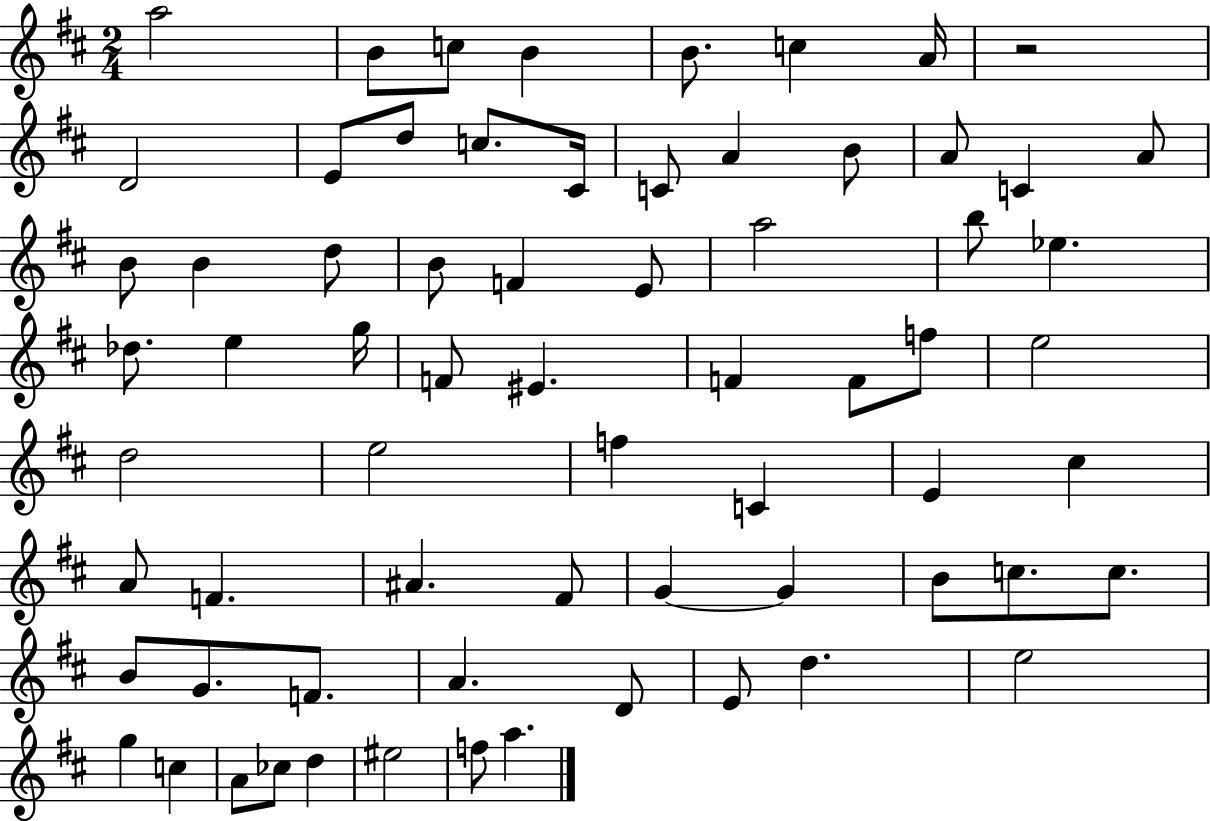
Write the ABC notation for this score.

X:1
T:
M:2/4
L:1/8
K:D
a4 | B =c B2 | B3/2 =c2 A/2 | z4 |
D4 | E d =c3/2 ^C/2 | =C A2 B | A =C2 A |
B B2 d | B =F2 E | a4 | b _e3 |
_d3/2 e2 g/2 | =F ^E3 | =F2 =F =f | e4 |
d4 | e4 | =f2 =C2 | E2 c2 |
A =F3 | ^A3 F | G2- G2 | B =c3/2 =c3/2 |
B G3/2 =F3/2 | A3 D | E d3 | e4 |
g2 =c2 | A _c d2 | ^e4 | =f a3 |]